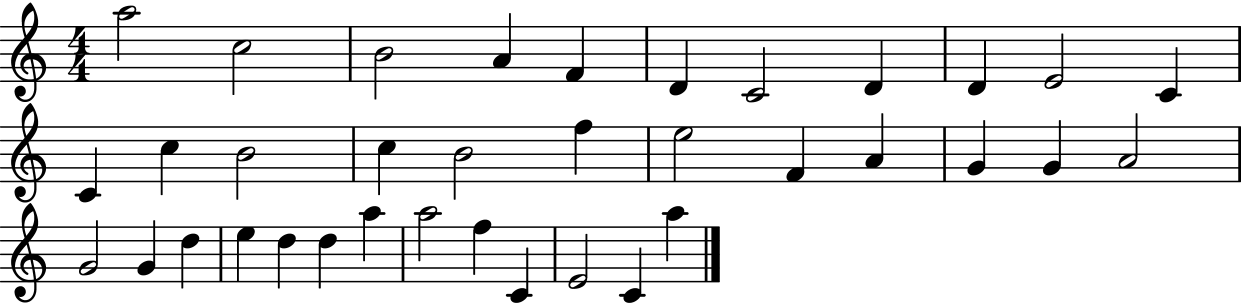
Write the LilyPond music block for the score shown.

{
  \clef treble
  \numericTimeSignature
  \time 4/4
  \key c \major
  a''2 c''2 | b'2 a'4 f'4 | d'4 c'2 d'4 | d'4 e'2 c'4 | \break c'4 c''4 b'2 | c''4 b'2 f''4 | e''2 f'4 a'4 | g'4 g'4 a'2 | \break g'2 g'4 d''4 | e''4 d''4 d''4 a''4 | a''2 f''4 c'4 | e'2 c'4 a''4 | \break \bar "|."
}